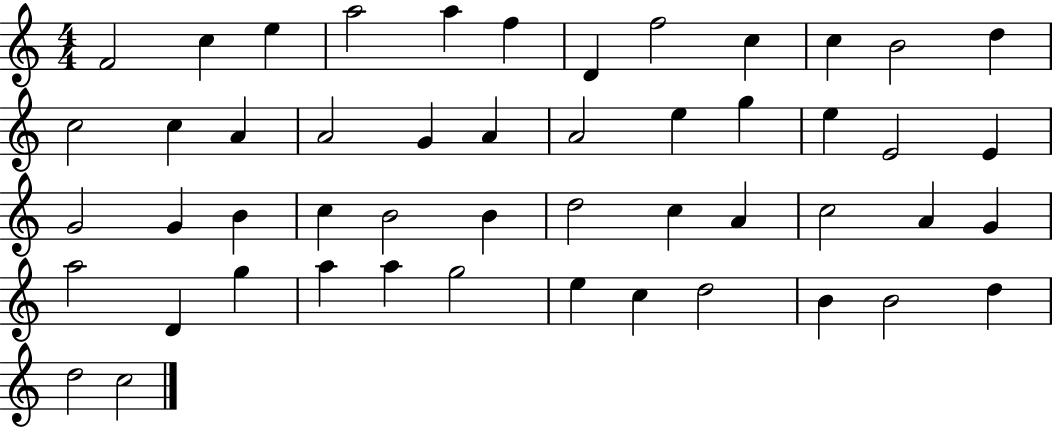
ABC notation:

X:1
T:
M:4/4
L:1/8
K:C
F4 c2 e2 | a4 a2 f2 | D2 f4 c2 | c2 B4 d2 |
c4 c2 A2 | A4 G2 A2 | A4 e2 g2 | e2 E4 E2 |
G4 G2 B2 | c2 B4 B2 | d4 c2 A2 | c4 A2 G2 |
a4 D2 g2 | a2 a2 g4 | e2 c2 d4 | B2 B4 d2 |
d4 c4 |]